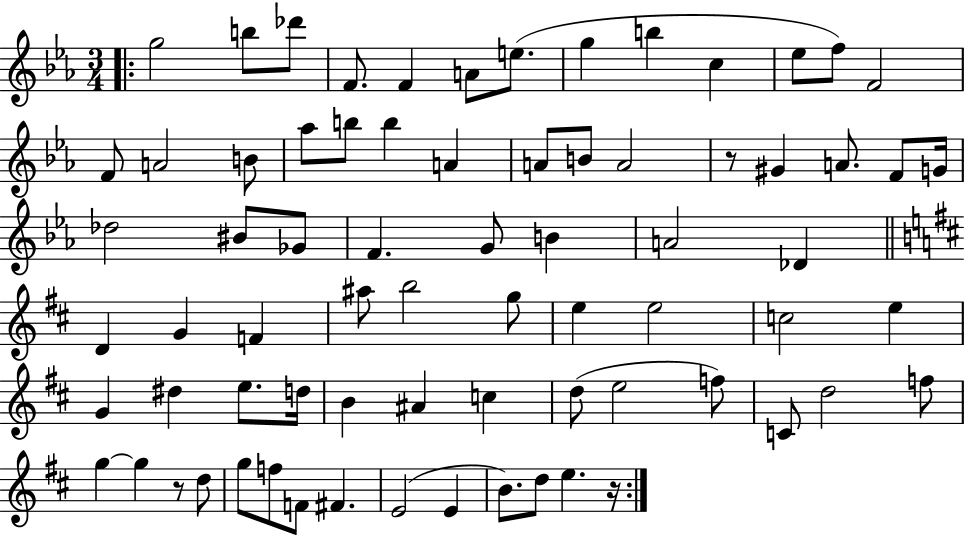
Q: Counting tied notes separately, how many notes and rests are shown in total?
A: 73